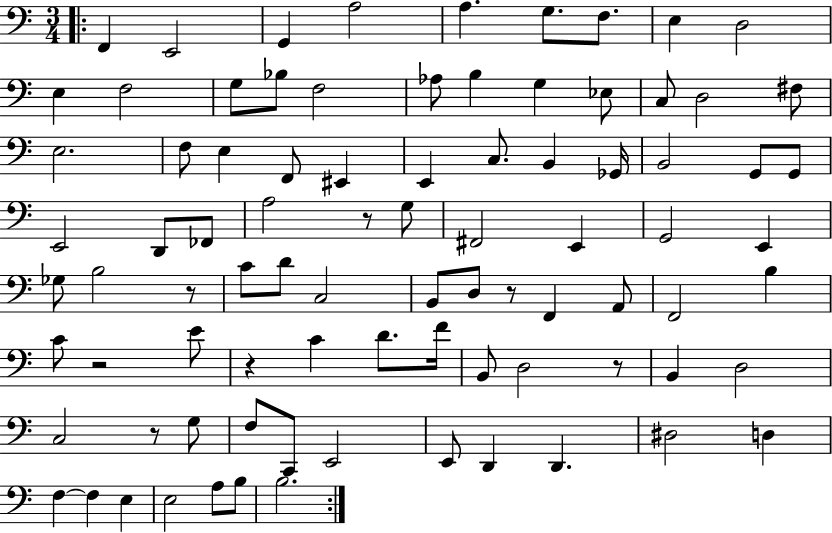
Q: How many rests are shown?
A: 7